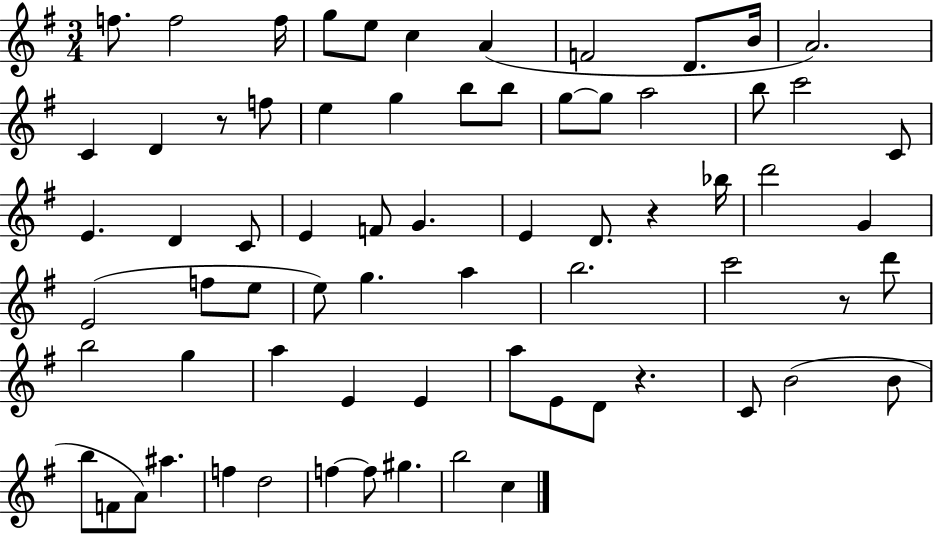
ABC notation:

X:1
T:
M:3/4
L:1/8
K:G
=f3/2 =f4 =f/2 | g e c2 (A2 | =F4 D3/2 B/2 | A6) |
C2 D2 z =f | e2 g2 b b | g- g a4 | b c'4 C |
E3 D2 C | E2 =F G3 | E2 D3/2 z2 _b/2 | d'4 G2 |
(E4 =f e | e) g3 a2 | b6 | c'4 z d' |
b4 g2 | a2 E2 E2 | a E D z3 | C (B4 B |
b =F A) ^a3 | =f2 d4 | =f2- =f ^g3 | b4 c2 |]